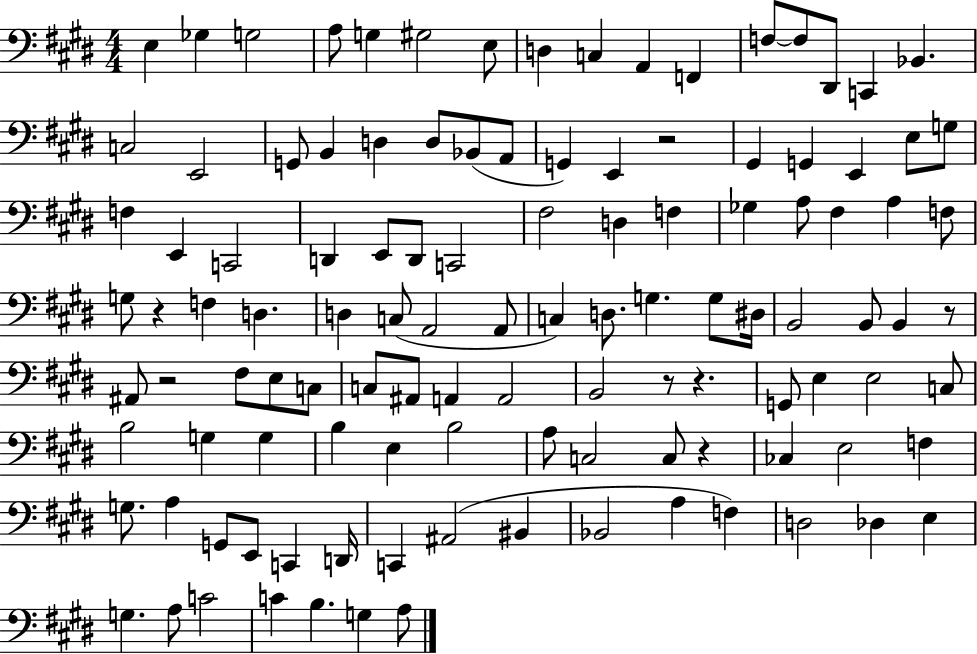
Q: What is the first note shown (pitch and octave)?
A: E3